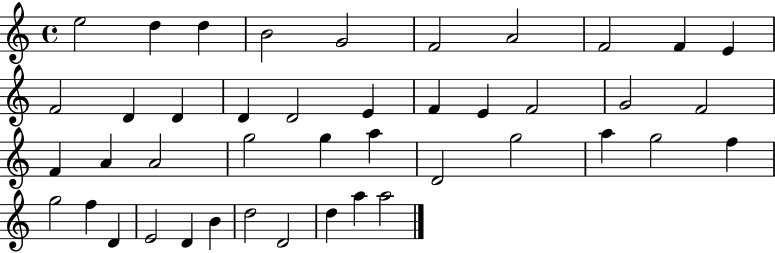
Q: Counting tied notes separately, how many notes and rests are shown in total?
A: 43